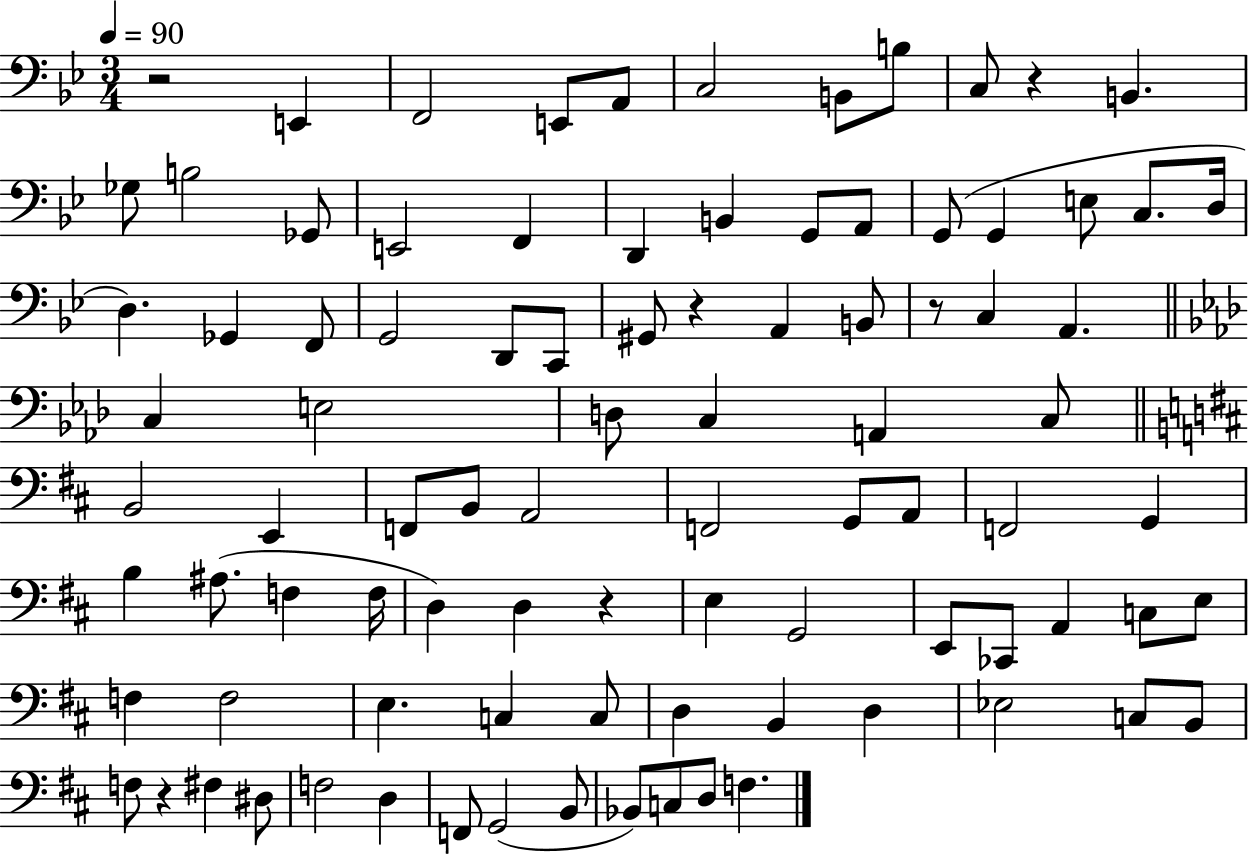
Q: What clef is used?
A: bass